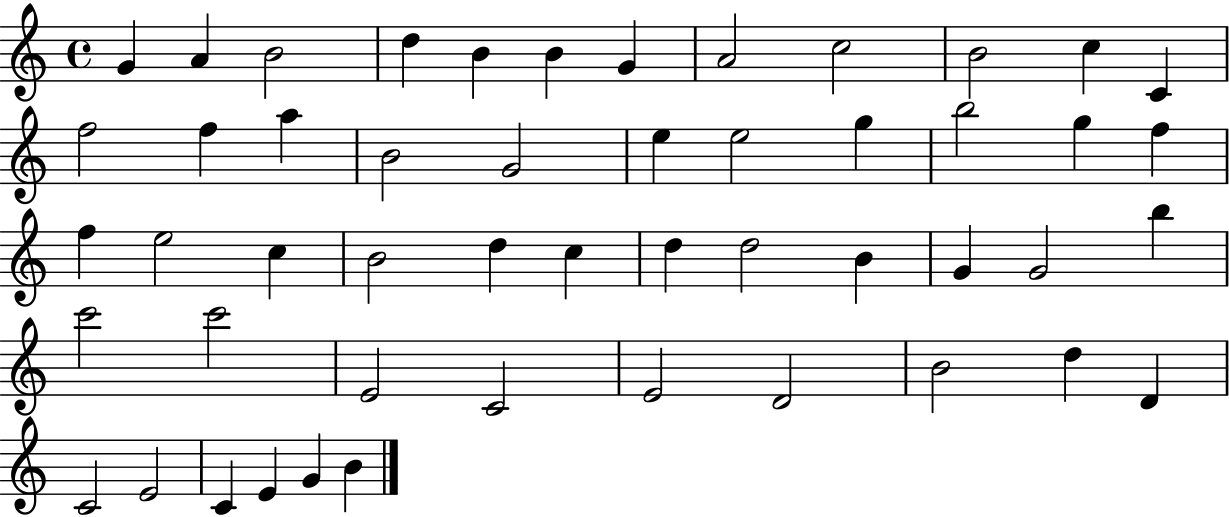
{
  \clef treble
  \time 4/4
  \defaultTimeSignature
  \key c \major
  g'4 a'4 b'2 | d''4 b'4 b'4 g'4 | a'2 c''2 | b'2 c''4 c'4 | \break f''2 f''4 a''4 | b'2 g'2 | e''4 e''2 g''4 | b''2 g''4 f''4 | \break f''4 e''2 c''4 | b'2 d''4 c''4 | d''4 d''2 b'4 | g'4 g'2 b''4 | \break c'''2 c'''2 | e'2 c'2 | e'2 d'2 | b'2 d''4 d'4 | \break c'2 e'2 | c'4 e'4 g'4 b'4 | \bar "|."
}